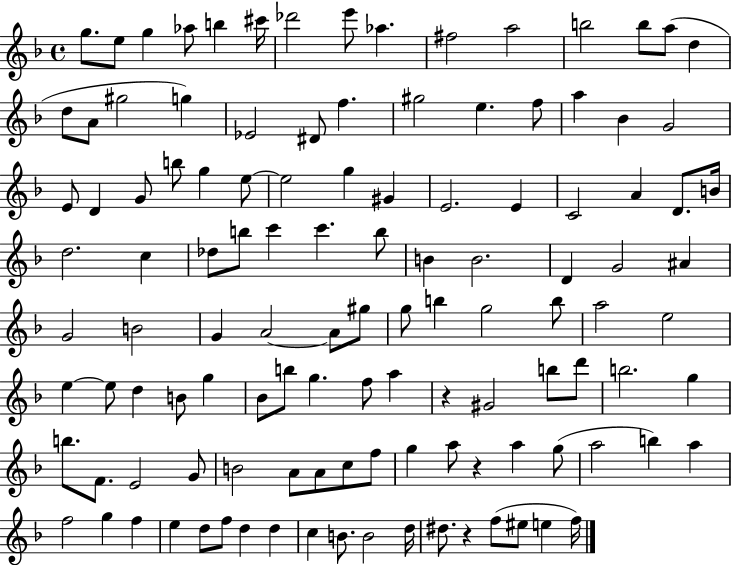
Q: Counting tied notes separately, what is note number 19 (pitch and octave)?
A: G5